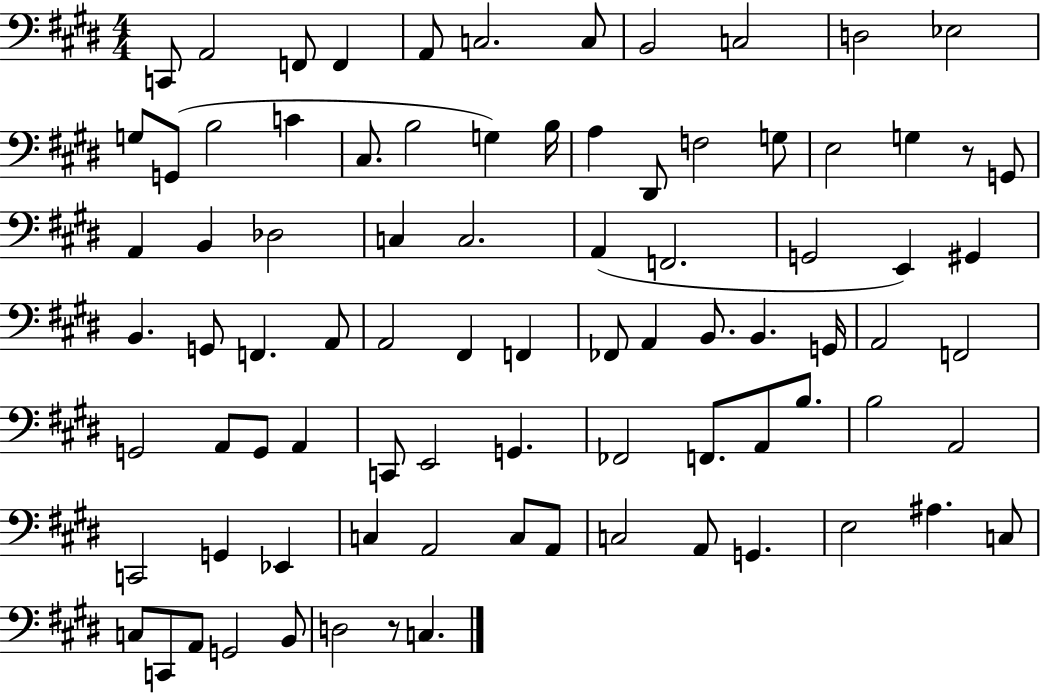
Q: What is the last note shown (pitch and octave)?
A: C3